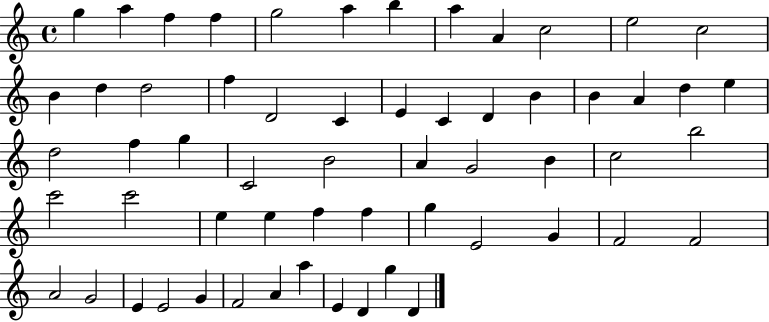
{
  \clef treble
  \time 4/4
  \defaultTimeSignature
  \key c \major
  g''4 a''4 f''4 f''4 | g''2 a''4 b''4 | a''4 a'4 c''2 | e''2 c''2 | \break b'4 d''4 d''2 | f''4 d'2 c'4 | e'4 c'4 d'4 b'4 | b'4 a'4 d''4 e''4 | \break d''2 f''4 g''4 | c'2 b'2 | a'4 g'2 b'4 | c''2 b''2 | \break c'''2 c'''2 | e''4 e''4 f''4 f''4 | g''4 e'2 g'4 | f'2 f'2 | \break a'2 g'2 | e'4 e'2 g'4 | f'2 a'4 a''4 | e'4 d'4 g''4 d'4 | \break \bar "|."
}